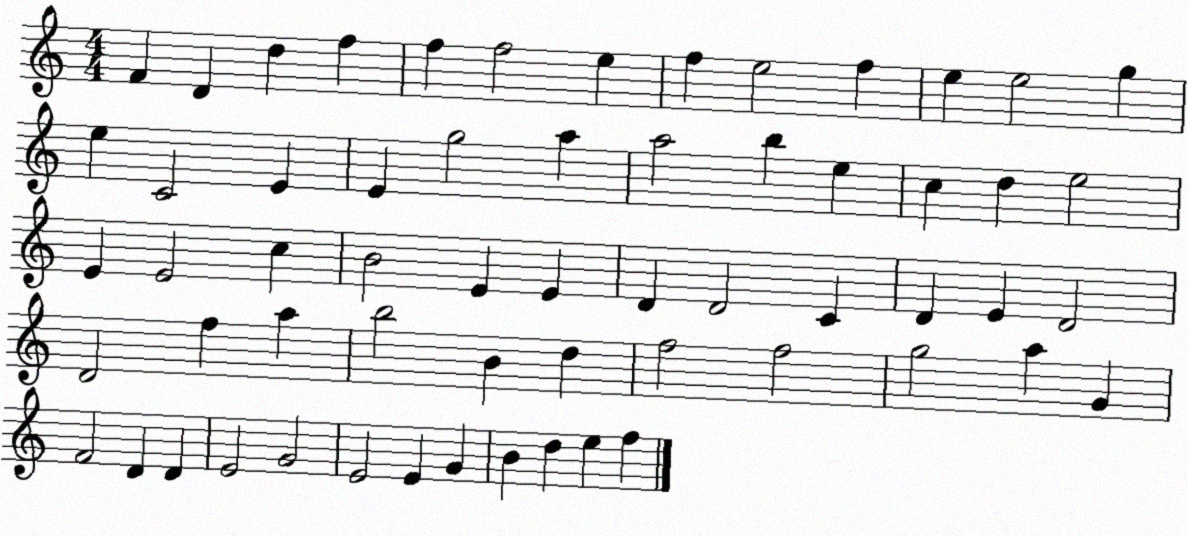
X:1
T:
M:4/4
L:1/8
K:C
F2 D2 d2 f2 | f2 f4 e2 | f2 e4 f2 | e2 e4 g2 |
e2 C4 E2 | E2 g4 a2 | a4 b2 e2 | c2 d2 e4 |
E2 E4 c2 | B4 E2 E2 | D2 D4 C2 | D2 E2 D4 |
D4 f2 a2 | b4 B2 d2 | f4 f4 | g4 a2 G2 |
F4 D2 D2 | E4 G4 | E4 E2 G2 | B2 d2 e2 f2 |]